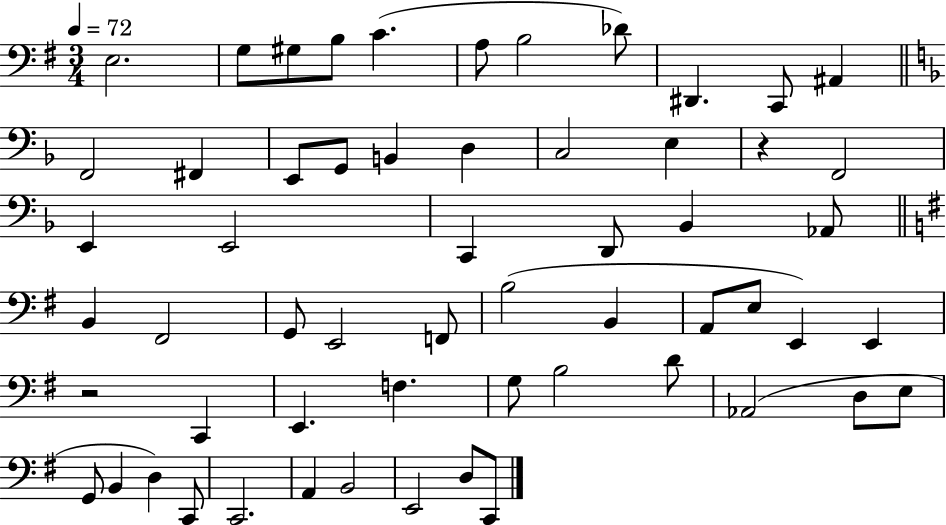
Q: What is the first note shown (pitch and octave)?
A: E3